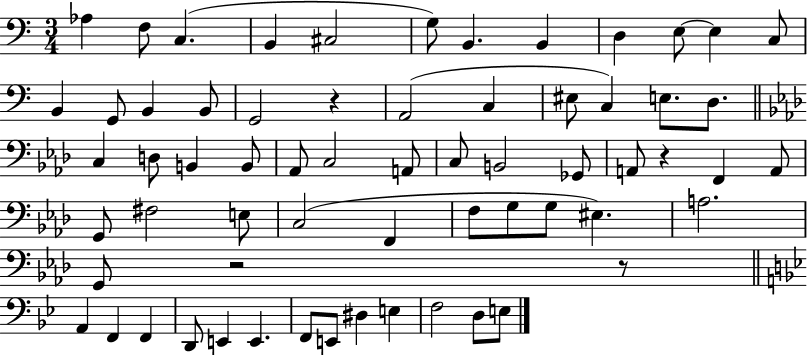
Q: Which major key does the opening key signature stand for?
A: C major